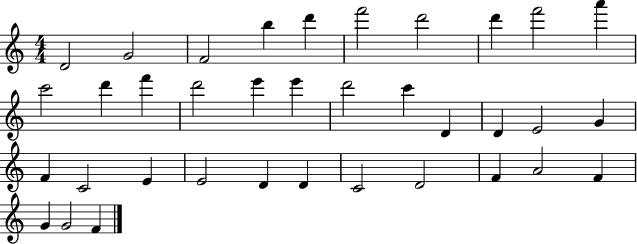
{
  \clef treble
  \numericTimeSignature
  \time 4/4
  \key c \major
  d'2 g'2 | f'2 b''4 d'''4 | f'''2 d'''2 | d'''4 f'''2 a'''4 | \break c'''2 d'''4 f'''4 | d'''2 e'''4 e'''4 | d'''2 c'''4 d'4 | d'4 e'2 g'4 | \break f'4 c'2 e'4 | e'2 d'4 d'4 | c'2 d'2 | f'4 a'2 f'4 | \break g'4 g'2 f'4 | \bar "|."
}